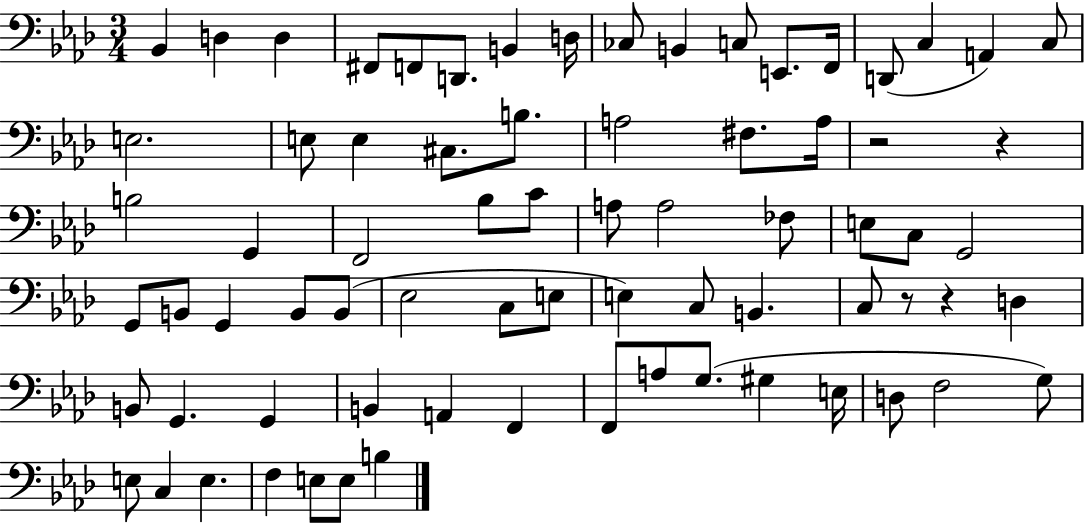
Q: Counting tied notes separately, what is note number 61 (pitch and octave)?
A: D3